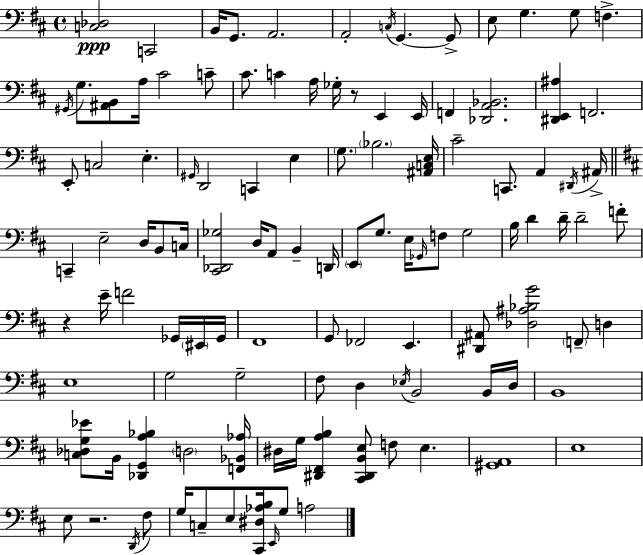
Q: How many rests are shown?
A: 3